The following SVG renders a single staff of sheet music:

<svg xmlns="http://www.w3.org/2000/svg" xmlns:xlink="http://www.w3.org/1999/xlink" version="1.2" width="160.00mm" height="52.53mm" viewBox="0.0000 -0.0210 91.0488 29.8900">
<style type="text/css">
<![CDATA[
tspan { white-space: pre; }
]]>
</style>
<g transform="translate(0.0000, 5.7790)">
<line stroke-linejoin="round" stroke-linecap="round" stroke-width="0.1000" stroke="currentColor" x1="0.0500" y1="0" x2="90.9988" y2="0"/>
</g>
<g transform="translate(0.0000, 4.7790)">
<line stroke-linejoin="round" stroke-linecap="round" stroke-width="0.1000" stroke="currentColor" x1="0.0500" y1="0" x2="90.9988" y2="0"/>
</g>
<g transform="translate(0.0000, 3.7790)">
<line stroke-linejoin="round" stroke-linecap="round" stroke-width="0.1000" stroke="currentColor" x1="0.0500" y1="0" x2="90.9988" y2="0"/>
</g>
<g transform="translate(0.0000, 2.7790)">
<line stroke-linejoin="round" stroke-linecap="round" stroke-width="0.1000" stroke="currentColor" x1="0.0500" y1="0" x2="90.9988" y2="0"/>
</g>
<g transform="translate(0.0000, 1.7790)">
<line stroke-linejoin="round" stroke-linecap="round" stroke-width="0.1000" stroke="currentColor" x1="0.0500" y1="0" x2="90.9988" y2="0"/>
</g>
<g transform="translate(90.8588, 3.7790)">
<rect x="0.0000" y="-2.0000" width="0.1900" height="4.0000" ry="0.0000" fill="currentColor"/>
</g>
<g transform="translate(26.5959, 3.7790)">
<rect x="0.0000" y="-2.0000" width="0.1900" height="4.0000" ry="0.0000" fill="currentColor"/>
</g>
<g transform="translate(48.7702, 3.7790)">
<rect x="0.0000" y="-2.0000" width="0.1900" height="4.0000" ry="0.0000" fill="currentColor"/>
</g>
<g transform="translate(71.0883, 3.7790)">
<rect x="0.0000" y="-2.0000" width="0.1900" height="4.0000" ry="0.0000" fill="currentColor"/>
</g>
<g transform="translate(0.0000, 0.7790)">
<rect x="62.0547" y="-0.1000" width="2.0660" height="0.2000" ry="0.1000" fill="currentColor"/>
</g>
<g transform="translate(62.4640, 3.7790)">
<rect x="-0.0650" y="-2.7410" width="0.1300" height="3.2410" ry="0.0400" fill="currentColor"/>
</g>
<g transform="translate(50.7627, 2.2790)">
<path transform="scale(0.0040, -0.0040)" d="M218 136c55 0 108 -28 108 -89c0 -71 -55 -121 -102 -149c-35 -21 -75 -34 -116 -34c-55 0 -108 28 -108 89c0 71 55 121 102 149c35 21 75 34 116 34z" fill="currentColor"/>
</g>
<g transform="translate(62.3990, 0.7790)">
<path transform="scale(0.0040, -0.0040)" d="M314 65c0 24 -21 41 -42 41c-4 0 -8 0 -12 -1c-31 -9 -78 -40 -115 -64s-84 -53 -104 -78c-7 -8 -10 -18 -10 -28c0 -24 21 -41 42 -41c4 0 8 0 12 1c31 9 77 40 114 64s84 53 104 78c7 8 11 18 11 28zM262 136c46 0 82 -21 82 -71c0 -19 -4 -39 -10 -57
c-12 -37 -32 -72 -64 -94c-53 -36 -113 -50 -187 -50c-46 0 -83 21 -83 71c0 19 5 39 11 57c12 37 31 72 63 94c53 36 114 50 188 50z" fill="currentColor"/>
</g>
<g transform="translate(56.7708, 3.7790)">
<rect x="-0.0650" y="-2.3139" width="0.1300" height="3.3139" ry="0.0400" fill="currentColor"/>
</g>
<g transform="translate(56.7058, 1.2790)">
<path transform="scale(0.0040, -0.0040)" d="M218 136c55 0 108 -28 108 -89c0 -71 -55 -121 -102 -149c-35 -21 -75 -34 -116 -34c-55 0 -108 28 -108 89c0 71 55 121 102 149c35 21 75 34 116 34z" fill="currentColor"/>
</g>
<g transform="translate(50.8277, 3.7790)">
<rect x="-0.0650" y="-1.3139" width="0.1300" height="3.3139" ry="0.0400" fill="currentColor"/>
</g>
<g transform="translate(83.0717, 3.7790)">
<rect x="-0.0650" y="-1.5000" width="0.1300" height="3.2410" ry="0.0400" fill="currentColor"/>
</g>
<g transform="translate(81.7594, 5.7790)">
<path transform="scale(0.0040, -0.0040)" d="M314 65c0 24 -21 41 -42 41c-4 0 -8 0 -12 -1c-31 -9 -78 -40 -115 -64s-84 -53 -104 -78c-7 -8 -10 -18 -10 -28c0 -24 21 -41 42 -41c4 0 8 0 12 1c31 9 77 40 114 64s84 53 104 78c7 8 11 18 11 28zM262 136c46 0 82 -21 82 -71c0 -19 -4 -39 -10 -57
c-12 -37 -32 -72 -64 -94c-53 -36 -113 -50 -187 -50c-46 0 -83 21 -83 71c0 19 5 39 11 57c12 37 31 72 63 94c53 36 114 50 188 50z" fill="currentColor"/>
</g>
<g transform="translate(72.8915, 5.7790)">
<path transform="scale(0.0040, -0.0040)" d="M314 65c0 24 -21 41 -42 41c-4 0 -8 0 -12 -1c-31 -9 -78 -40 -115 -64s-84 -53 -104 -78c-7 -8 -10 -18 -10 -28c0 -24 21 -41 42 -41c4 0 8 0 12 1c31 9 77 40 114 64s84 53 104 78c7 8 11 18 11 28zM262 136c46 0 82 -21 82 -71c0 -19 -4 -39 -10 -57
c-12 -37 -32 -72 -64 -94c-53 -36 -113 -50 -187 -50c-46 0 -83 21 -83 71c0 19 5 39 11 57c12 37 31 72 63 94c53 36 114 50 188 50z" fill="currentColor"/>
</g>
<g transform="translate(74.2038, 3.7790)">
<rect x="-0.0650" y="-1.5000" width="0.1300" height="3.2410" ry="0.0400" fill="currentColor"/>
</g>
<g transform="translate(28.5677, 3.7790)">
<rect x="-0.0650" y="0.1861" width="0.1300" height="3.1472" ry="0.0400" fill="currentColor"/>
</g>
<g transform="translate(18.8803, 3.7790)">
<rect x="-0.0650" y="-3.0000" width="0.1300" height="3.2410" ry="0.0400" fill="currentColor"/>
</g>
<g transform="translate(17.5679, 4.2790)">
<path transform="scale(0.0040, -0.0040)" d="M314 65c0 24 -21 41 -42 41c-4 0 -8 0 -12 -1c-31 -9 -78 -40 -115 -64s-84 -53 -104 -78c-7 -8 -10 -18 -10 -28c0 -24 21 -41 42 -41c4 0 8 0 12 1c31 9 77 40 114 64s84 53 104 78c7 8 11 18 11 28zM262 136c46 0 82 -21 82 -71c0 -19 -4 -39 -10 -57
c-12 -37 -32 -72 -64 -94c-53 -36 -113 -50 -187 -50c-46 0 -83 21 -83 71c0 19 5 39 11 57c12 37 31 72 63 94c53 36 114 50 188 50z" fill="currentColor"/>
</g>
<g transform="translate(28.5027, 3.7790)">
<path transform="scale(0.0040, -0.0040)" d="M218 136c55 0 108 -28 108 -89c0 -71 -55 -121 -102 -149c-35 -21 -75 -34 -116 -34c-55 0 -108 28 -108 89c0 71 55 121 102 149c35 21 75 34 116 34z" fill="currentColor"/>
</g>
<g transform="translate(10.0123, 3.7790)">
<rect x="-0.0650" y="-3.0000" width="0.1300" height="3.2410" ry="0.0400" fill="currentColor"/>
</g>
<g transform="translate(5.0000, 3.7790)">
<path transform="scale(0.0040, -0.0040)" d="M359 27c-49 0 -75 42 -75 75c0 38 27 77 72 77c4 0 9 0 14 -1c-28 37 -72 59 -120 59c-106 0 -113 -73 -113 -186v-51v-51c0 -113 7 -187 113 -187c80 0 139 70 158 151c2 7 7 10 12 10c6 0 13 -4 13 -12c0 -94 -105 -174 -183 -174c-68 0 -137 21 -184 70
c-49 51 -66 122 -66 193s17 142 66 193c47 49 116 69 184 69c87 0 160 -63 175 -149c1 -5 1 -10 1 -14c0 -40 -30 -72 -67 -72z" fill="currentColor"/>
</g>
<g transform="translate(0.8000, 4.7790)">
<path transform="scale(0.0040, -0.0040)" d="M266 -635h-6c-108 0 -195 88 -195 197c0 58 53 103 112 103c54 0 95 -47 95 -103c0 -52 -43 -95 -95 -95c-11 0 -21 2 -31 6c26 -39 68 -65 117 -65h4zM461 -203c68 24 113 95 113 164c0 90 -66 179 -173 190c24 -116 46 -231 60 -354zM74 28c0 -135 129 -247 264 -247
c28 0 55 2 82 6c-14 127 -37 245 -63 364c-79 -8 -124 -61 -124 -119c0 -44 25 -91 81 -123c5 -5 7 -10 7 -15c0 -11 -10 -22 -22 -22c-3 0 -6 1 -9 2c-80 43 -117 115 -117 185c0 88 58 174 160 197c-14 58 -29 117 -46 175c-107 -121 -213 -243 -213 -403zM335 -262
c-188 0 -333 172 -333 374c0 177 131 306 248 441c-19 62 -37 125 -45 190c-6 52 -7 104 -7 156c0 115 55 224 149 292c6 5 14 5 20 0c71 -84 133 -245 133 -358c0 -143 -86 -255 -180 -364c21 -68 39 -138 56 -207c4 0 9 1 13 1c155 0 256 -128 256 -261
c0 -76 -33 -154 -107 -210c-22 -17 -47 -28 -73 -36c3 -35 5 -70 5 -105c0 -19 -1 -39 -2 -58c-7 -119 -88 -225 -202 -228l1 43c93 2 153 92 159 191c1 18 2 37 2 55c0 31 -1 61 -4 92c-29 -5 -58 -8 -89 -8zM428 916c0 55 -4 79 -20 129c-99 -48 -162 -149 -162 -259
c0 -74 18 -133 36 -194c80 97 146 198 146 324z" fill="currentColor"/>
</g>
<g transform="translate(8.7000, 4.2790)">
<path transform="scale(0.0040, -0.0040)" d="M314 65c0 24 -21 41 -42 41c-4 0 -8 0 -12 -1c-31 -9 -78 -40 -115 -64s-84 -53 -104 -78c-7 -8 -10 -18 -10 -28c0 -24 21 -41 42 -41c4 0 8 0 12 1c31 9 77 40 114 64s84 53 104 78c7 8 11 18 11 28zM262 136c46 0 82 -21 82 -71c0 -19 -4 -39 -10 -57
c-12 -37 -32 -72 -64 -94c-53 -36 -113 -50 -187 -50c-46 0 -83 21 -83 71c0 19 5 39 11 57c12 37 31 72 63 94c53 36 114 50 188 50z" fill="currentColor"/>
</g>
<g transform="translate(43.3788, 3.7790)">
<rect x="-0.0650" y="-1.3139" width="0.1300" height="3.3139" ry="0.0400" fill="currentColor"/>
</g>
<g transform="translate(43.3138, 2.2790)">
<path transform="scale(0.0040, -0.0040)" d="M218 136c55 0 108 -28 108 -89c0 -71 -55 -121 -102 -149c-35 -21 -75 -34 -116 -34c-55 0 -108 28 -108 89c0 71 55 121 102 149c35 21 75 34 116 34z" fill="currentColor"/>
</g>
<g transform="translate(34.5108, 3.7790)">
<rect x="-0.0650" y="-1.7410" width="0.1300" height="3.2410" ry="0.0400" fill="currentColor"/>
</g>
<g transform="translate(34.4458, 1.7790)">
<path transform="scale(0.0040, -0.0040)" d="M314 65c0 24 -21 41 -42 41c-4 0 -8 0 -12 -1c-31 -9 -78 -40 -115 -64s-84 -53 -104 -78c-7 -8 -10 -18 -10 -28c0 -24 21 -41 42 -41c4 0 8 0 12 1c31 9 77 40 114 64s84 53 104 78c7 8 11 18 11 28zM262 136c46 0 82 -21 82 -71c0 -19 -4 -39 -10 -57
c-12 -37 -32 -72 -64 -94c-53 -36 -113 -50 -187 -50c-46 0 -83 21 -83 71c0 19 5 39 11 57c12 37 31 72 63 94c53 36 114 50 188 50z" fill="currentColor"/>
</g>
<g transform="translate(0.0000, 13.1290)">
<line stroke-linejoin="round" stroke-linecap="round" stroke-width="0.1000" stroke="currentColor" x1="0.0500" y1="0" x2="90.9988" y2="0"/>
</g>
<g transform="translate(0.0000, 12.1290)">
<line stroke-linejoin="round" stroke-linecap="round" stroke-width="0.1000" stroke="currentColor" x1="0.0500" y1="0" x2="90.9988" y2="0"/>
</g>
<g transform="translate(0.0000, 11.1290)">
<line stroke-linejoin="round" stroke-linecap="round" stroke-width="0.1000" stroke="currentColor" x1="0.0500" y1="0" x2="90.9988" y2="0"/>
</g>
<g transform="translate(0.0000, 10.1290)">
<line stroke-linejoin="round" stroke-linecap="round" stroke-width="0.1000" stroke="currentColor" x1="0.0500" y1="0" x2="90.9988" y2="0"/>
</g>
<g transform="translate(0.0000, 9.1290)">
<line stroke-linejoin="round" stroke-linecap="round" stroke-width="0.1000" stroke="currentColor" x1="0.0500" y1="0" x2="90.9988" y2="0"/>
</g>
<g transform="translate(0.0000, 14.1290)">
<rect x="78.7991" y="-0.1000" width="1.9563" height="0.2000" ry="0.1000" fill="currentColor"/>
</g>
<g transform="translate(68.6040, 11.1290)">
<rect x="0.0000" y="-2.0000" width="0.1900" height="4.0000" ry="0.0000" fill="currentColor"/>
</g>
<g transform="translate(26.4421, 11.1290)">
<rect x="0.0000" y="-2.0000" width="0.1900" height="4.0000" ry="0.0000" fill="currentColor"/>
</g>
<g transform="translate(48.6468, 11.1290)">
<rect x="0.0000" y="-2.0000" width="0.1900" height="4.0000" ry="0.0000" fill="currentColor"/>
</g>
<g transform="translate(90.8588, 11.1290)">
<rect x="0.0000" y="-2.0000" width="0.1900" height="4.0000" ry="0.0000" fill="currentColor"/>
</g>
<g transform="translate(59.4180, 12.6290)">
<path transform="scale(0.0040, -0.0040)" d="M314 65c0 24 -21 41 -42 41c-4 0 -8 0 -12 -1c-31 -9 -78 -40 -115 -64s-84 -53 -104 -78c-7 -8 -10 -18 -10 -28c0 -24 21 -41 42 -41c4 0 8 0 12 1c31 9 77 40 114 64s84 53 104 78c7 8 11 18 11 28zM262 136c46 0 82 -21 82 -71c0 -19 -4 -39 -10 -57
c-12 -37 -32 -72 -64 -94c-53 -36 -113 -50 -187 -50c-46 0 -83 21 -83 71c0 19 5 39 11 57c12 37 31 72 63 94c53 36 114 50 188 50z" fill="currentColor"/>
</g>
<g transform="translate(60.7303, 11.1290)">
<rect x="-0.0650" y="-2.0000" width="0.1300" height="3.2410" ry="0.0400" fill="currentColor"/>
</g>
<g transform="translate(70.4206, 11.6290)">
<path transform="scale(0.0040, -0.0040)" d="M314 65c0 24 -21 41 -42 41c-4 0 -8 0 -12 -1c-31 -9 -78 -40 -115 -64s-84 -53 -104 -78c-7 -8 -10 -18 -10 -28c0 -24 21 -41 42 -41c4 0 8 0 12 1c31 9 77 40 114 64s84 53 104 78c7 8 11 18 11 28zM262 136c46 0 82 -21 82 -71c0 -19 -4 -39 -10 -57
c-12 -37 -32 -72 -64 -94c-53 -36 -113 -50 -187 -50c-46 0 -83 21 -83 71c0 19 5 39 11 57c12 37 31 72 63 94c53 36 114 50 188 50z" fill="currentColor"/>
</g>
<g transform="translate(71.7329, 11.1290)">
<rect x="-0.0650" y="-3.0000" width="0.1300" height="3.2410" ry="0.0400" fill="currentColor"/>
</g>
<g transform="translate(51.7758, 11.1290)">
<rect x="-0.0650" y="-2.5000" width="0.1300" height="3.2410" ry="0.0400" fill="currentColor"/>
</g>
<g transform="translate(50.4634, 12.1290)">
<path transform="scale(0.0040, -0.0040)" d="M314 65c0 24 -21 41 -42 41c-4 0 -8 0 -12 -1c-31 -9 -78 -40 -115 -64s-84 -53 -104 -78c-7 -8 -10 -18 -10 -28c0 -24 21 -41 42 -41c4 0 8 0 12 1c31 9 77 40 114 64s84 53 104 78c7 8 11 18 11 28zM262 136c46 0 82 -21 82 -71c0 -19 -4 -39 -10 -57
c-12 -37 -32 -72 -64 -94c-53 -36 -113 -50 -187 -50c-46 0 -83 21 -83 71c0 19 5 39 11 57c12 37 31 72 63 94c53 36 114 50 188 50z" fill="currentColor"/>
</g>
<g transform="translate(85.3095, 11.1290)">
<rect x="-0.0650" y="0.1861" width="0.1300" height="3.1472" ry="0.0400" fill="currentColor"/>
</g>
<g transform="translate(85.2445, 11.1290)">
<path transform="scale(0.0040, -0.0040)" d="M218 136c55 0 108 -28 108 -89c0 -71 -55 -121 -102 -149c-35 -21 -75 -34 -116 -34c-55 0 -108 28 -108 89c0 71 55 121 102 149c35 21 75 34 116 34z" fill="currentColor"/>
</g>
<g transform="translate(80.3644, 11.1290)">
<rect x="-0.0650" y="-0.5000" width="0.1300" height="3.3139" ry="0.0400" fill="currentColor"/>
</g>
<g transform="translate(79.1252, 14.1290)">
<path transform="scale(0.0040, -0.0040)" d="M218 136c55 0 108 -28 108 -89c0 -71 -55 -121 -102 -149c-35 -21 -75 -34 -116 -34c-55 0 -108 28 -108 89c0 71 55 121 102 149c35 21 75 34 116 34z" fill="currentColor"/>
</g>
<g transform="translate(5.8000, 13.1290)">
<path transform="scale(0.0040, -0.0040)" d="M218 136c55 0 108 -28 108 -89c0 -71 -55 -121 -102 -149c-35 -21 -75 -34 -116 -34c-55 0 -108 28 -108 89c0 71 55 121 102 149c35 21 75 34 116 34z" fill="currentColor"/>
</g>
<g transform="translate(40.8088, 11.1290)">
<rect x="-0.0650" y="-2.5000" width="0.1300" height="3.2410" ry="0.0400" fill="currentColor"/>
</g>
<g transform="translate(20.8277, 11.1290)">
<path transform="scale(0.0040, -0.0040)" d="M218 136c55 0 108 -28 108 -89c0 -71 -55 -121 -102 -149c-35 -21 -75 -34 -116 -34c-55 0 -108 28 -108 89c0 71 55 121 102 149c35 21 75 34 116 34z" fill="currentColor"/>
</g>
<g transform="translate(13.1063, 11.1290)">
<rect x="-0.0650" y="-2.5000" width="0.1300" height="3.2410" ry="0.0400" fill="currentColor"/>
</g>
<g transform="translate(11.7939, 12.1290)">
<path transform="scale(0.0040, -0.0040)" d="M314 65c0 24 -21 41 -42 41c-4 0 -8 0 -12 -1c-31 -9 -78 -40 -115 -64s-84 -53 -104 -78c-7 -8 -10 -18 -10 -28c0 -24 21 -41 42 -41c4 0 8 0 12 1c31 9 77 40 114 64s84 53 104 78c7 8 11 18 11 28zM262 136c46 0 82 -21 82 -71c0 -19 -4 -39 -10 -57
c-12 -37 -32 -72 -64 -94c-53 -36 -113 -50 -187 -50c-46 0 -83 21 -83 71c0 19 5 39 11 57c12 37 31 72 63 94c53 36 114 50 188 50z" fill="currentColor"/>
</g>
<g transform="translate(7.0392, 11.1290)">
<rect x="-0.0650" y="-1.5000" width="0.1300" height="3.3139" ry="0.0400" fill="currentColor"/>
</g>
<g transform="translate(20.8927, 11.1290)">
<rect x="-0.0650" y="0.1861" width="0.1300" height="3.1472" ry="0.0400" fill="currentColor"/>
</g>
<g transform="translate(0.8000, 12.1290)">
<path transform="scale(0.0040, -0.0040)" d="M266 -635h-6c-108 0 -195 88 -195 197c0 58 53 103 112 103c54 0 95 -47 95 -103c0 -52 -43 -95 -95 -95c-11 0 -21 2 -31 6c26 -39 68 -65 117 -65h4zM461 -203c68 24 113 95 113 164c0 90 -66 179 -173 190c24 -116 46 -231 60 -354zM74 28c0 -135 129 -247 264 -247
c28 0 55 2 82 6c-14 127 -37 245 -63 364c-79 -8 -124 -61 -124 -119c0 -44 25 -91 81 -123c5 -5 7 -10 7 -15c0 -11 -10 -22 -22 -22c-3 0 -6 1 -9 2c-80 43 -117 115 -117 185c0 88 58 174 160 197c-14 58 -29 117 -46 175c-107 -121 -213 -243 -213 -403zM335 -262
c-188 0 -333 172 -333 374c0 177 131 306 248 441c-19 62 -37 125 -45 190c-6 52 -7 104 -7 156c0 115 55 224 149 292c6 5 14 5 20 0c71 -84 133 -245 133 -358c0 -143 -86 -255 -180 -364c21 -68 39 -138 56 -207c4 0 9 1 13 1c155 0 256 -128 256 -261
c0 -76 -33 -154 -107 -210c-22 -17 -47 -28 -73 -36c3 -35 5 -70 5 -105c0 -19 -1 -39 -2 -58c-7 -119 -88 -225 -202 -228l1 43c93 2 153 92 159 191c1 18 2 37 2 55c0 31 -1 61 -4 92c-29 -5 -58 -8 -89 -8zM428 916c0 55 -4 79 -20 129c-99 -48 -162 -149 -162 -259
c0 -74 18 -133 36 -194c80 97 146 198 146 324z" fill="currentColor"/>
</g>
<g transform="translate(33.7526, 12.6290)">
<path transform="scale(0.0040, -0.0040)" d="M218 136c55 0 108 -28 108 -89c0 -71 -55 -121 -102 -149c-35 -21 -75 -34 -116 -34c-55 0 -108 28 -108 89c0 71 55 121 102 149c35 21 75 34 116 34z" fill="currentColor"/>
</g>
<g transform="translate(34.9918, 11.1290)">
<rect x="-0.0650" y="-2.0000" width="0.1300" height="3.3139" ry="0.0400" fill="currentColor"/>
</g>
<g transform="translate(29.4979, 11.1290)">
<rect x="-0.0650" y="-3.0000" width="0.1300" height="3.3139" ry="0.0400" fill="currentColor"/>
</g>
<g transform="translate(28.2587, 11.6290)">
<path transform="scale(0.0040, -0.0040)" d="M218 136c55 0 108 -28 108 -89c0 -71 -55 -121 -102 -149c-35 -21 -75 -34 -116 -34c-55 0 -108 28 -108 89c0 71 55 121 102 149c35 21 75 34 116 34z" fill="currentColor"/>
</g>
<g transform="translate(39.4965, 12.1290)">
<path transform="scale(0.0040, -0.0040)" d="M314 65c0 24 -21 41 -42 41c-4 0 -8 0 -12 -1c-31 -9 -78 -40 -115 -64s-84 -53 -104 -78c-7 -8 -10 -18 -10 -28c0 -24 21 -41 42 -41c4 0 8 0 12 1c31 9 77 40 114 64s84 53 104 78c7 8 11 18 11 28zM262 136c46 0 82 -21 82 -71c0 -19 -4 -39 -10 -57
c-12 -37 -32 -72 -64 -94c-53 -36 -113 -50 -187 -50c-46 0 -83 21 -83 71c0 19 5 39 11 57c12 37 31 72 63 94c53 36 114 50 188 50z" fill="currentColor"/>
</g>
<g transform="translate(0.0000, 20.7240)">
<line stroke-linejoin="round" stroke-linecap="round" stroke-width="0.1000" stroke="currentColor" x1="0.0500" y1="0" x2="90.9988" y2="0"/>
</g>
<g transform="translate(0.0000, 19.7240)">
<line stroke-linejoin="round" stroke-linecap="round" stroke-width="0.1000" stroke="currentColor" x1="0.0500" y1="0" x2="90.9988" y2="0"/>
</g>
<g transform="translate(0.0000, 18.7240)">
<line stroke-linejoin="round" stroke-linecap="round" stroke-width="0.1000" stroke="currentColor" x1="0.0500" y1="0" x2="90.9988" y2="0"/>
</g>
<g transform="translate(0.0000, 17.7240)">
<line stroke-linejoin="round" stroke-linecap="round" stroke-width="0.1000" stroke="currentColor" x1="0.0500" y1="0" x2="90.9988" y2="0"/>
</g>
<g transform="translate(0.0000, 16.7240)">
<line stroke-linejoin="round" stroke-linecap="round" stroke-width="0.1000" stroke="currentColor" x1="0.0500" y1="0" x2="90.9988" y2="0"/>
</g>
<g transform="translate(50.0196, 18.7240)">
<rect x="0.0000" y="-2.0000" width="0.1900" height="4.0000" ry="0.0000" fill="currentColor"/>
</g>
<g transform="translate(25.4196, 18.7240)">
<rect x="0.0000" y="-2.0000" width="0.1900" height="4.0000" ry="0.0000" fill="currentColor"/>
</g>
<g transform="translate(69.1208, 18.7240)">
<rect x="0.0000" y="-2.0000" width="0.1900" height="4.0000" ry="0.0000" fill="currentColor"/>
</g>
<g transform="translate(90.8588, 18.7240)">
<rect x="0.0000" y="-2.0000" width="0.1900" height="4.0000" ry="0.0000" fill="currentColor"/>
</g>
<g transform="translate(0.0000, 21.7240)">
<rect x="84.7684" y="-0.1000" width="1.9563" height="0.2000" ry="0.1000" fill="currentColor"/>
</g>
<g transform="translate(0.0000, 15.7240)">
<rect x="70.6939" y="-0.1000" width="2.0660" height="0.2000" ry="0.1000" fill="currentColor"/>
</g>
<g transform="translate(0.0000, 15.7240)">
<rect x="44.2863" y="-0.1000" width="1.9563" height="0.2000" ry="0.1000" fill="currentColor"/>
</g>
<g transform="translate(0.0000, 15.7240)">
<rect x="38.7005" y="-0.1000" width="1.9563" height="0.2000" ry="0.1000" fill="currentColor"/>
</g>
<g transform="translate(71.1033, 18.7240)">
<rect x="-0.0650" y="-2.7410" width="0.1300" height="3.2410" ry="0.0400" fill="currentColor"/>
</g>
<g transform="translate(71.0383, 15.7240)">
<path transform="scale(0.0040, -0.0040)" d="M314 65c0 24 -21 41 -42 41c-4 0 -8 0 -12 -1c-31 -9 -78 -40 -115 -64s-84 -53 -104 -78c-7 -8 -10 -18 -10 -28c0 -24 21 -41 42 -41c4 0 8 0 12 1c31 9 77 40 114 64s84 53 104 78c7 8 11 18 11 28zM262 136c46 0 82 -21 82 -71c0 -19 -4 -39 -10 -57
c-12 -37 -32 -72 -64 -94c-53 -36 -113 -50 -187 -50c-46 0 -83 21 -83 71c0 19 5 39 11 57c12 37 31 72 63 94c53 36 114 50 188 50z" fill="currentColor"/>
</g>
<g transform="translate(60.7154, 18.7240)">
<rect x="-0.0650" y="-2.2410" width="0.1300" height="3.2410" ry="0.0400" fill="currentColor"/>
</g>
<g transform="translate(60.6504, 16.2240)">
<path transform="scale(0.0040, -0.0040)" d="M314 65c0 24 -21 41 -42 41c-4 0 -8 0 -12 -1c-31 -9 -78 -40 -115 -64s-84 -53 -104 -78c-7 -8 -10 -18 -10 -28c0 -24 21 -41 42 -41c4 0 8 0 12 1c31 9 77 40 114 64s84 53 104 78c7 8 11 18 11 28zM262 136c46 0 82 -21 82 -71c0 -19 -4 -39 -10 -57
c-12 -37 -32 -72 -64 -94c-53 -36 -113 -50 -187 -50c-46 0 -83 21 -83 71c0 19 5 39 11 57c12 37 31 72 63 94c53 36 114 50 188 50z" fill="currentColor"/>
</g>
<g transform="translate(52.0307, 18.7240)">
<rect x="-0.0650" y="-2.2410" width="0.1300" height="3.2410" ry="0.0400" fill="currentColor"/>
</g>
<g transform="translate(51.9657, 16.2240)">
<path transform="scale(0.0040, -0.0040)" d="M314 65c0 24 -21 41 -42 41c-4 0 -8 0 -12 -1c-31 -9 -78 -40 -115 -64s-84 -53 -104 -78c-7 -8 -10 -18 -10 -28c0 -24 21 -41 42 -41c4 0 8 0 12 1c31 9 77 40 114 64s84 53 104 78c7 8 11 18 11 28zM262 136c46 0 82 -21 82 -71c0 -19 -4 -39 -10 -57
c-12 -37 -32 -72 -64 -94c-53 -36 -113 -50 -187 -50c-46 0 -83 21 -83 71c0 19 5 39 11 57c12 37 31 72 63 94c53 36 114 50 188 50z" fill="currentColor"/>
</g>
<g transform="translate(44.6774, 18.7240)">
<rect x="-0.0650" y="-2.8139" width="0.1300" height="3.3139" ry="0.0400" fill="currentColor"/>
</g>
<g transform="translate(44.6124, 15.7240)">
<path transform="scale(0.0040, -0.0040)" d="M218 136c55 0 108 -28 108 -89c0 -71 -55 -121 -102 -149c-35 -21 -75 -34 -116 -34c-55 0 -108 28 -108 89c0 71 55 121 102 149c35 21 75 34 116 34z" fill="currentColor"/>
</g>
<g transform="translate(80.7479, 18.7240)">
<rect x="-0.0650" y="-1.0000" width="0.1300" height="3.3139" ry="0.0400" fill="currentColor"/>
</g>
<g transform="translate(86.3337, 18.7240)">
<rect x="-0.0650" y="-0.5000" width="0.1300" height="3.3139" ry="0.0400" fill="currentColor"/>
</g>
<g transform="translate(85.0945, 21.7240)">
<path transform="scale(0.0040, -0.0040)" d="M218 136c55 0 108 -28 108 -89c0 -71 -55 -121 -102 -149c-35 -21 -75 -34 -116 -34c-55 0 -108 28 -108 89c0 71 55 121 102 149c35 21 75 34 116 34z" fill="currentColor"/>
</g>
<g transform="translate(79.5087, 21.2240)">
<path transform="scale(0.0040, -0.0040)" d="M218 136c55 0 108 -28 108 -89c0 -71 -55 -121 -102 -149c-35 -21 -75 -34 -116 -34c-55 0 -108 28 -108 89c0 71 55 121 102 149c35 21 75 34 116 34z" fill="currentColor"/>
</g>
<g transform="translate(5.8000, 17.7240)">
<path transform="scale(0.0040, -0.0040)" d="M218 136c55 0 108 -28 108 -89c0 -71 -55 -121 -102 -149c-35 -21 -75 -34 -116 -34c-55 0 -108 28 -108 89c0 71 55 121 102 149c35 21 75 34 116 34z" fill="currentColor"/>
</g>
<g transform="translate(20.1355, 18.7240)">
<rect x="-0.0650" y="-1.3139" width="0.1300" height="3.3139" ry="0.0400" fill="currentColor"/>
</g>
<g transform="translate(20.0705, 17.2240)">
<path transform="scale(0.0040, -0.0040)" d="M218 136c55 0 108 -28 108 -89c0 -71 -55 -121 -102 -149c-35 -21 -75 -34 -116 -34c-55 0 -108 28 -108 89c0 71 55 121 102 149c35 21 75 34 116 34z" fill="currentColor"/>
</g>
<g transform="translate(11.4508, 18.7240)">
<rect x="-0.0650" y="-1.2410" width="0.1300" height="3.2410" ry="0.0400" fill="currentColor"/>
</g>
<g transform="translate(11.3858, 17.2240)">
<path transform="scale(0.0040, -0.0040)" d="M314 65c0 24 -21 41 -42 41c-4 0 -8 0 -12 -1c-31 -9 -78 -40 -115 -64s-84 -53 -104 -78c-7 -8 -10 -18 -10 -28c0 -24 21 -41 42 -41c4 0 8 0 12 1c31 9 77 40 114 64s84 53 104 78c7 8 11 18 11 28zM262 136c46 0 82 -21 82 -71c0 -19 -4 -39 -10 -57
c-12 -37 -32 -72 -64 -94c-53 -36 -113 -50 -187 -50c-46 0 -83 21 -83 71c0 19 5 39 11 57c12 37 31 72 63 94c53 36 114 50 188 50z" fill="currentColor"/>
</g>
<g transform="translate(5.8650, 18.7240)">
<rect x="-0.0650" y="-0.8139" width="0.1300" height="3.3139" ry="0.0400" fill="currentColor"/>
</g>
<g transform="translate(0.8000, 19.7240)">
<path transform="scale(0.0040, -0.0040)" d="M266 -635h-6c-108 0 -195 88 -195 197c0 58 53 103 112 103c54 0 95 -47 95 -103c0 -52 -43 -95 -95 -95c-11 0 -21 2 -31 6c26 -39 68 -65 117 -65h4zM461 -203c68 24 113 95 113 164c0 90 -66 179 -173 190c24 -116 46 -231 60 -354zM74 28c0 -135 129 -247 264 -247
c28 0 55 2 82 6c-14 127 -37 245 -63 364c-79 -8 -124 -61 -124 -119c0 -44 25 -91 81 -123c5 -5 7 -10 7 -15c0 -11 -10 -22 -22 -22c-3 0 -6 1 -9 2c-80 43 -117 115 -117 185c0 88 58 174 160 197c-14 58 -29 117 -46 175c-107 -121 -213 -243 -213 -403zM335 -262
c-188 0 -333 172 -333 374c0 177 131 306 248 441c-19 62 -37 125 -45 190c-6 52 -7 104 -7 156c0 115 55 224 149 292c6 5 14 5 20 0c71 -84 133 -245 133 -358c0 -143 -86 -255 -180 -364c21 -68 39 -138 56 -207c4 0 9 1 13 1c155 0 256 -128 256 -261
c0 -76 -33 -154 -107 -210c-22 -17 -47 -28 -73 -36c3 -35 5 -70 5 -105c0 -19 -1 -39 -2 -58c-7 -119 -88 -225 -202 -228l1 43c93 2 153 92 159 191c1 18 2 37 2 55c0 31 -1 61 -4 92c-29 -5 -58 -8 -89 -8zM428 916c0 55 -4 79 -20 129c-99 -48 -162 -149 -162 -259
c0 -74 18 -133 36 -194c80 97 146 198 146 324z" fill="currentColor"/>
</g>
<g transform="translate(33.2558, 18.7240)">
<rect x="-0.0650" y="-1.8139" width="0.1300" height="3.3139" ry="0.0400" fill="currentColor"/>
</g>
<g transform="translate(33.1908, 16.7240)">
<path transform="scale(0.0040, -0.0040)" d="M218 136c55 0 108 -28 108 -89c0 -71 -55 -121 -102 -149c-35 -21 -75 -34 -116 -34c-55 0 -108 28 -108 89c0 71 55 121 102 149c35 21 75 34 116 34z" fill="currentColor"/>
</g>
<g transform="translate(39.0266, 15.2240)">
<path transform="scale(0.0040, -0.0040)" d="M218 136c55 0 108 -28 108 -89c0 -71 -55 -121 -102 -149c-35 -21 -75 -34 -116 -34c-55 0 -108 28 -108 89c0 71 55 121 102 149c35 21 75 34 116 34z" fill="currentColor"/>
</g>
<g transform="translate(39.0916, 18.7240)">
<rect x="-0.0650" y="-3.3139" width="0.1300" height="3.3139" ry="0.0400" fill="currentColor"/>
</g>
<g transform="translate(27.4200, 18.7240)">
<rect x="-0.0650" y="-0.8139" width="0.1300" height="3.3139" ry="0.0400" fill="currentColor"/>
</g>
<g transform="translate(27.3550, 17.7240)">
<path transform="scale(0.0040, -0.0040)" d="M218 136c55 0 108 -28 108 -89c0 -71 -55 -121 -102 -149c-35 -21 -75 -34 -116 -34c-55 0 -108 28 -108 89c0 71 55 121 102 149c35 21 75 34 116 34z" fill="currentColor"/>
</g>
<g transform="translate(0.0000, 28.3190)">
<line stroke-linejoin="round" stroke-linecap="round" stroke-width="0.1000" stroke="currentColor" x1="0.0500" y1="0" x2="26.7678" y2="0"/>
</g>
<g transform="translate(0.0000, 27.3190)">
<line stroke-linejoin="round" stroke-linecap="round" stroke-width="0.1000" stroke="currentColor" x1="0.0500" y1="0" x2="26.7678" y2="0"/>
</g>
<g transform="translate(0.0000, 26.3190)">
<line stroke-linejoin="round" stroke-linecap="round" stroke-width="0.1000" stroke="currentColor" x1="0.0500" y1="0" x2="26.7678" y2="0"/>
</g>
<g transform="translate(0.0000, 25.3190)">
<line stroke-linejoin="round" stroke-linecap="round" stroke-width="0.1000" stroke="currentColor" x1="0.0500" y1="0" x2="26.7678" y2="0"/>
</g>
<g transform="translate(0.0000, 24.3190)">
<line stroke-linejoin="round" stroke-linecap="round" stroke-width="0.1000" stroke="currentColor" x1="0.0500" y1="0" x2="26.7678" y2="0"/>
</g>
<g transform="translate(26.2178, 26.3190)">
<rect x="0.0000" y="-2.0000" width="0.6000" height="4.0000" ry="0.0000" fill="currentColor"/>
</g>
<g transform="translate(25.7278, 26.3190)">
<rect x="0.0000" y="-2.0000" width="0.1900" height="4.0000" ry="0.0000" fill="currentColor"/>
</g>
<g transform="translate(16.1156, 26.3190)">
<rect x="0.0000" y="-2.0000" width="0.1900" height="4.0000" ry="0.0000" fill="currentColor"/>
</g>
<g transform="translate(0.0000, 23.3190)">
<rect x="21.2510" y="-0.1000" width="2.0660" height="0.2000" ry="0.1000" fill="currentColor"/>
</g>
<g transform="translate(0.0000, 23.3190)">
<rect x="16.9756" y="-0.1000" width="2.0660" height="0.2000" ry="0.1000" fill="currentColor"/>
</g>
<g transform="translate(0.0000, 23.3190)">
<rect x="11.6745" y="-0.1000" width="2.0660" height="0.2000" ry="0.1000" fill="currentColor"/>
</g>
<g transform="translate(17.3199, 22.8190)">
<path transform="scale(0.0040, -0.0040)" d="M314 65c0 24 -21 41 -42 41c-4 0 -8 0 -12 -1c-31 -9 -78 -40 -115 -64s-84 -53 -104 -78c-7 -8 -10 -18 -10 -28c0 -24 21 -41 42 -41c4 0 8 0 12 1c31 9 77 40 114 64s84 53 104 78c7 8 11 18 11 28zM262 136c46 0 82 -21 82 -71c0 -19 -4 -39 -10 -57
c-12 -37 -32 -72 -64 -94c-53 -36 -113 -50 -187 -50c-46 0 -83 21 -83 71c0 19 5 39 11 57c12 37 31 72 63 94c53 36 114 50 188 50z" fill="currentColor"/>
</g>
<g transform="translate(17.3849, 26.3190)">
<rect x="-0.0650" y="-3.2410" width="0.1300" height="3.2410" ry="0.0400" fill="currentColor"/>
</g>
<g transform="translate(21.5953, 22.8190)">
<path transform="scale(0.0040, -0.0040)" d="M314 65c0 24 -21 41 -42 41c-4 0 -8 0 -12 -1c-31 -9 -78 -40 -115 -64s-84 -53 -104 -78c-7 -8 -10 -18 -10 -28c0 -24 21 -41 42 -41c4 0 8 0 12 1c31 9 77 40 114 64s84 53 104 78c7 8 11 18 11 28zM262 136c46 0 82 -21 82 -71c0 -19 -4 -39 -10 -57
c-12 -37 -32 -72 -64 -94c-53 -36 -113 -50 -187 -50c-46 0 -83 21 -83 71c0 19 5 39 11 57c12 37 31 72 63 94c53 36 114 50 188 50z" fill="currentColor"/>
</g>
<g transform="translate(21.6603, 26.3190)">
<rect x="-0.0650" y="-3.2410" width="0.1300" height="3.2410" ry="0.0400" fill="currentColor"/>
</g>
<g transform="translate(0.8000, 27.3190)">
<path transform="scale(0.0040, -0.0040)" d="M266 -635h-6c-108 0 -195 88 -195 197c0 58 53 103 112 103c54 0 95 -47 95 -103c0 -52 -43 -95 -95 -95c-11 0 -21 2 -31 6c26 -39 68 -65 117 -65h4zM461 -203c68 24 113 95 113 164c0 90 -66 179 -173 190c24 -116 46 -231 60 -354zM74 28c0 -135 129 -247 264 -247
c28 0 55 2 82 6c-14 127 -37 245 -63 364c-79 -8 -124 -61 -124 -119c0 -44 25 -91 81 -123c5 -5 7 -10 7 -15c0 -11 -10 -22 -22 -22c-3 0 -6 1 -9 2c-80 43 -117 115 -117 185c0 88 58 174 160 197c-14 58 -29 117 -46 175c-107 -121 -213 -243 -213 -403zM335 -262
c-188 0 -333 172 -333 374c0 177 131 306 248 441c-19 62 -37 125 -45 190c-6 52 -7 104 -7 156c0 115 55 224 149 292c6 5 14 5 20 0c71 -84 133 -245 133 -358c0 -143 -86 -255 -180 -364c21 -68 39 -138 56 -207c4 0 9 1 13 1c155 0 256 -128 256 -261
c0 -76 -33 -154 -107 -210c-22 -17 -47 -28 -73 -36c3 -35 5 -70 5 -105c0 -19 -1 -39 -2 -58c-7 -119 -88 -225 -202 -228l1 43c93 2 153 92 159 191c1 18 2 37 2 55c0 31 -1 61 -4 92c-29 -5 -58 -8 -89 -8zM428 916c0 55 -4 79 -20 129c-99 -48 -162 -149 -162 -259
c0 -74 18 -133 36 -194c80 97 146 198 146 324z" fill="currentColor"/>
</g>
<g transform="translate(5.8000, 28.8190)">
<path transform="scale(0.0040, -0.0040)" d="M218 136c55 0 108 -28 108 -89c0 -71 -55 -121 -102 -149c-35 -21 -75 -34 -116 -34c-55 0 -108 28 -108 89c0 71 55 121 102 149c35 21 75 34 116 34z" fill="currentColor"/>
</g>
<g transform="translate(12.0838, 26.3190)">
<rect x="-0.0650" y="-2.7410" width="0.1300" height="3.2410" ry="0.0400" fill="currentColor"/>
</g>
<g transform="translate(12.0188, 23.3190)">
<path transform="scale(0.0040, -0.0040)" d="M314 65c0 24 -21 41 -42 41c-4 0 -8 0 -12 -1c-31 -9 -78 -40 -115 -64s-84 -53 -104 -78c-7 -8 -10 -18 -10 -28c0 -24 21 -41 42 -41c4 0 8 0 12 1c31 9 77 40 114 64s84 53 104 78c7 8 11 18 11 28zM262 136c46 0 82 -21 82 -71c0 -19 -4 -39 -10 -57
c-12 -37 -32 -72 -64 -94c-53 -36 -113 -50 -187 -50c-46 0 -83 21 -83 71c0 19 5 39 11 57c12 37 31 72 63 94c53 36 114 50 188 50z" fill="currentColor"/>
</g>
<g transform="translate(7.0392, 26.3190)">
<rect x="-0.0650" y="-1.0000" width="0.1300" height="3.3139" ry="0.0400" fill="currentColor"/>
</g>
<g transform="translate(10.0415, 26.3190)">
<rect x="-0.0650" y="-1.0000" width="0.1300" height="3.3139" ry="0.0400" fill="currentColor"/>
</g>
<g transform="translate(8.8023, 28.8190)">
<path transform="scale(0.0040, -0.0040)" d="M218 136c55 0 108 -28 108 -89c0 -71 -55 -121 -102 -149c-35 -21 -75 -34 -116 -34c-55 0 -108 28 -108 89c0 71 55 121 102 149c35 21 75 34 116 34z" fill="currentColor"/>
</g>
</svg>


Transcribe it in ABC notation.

X:1
T:
M:C
L:1/8
K:C
A4 A4 | B2 f4 e2 | e2 g2 a4 | E4 E4 |
E2 G4 B2 | A2 F2 G4 | G4 F4 | A4 C2 B2 |
d2 e4 e2 | d2 f2 b2 a2 | g4 g4 | a4 D2 C2 |
D2 D2 a4 | b4 b4 |]